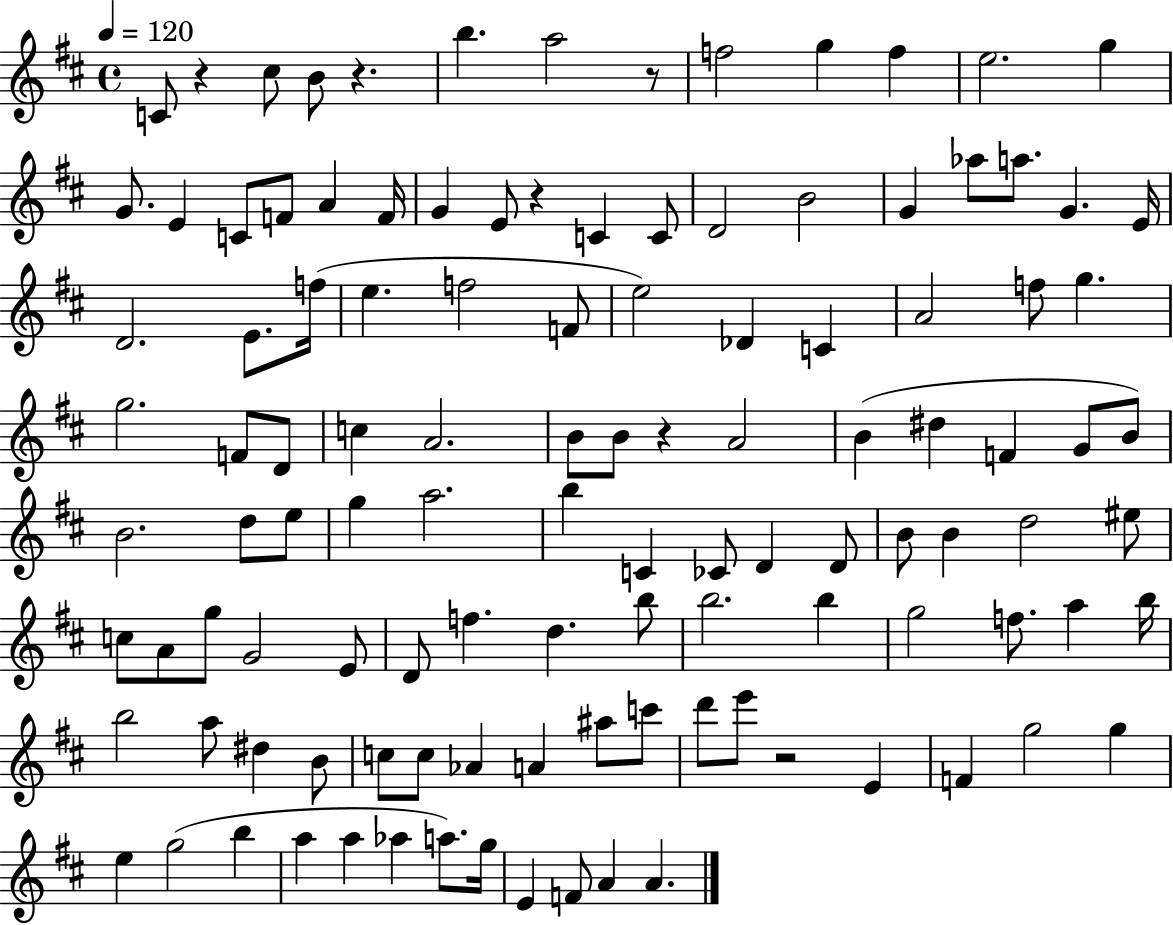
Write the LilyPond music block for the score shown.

{
  \clef treble
  \time 4/4
  \defaultTimeSignature
  \key d \major
  \tempo 4 = 120
  c'8 r4 cis''8 b'8 r4. | b''4. a''2 r8 | f''2 g''4 f''4 | e''2. g''4 | \break g'8. e'4 c'8 f'8 a'4 f'16 | g'4 e'8 r4 c'4 c'8 | d'2 b'2 | g'4 aes''8 a''8. g'4. e'16 | \break d'2. e'8. f''16( | e''4. f''2 f'8 | e''2) des'4 c'4 | a'2 f''8 g''4. | \break g''2. f'8 d'8 | c''4 a'2. | b'8 b'8 r4 a'2 | b'4( dis''4 f'4 g'8 b'8) | \break b'2. d''8 e''8 | g''4 a''2. | b''4 c'4 ces'8 d'4 d'8 | b'8 b'4 d''2 eis''8 | \break c''8 a'8 g''8 g'2 e'8 | d'8 f''4. d''4. b''8 | b''2. b''4 | g''2 f''8. a''4 b''16 | \break b''2 a''8 dis''4 b'8 | c''8 c''8 aes'4 a'4 ais''8 c'''8 | d'''8 e'''8 r2 e'4 | f'4 g''2 g''4 | \break e''4 g''2( b''4 | a''4 a''4 aes''4 a''8.) g''16 | e'4 f'8 a'4 a'4. | \bar "|."
}